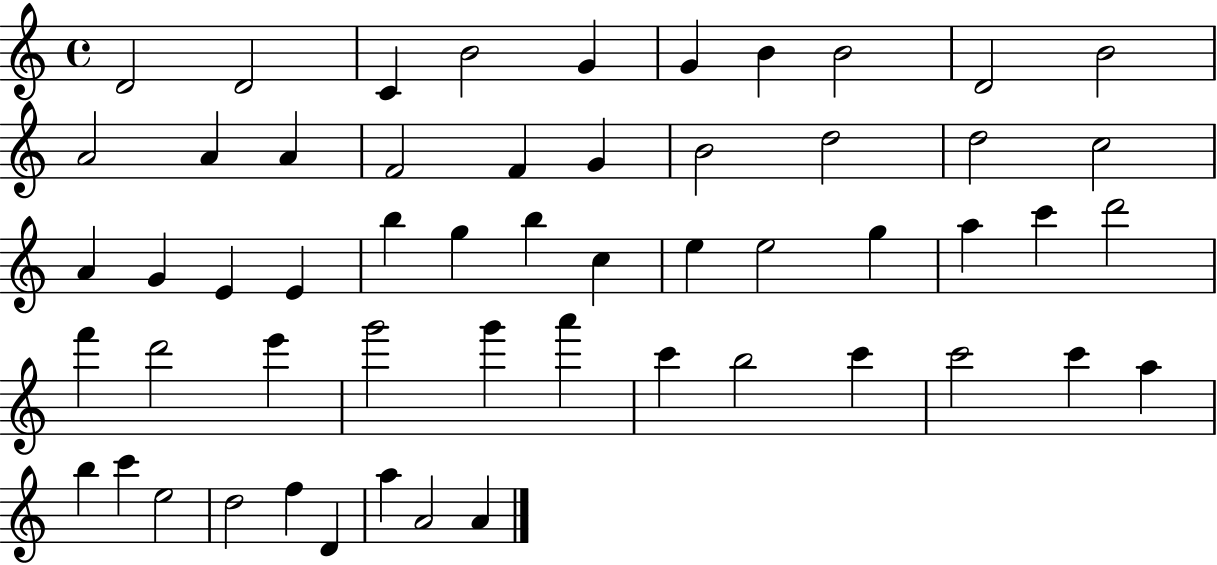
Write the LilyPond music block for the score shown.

{
  \clef treble
  \time 4/4
  \defaultTimeSignature
  \key c \major
  d'2 d'2 | c'4 b'2 g'4 | g'4 b'4 b'2 | d'2 b'2 | \break a'2 a'4 a'4 | f'2 f'4 g'4 | b'2 d''2 | d''2 c''2 | \break a'4 g'4 e'4 e'4 | b''4 g''4 b''4 c''4 | e''4 e''2 g''4 | a''4 c'''4 d'''2 | \break f'''4 d'''2 e'''4 | g'''2 g'''4 a'''4 | c'''4 b''2 c'''4 | c'''2 c'''4 a''4 | \break b''4 c'''4 e''2 | d''2 f''4 d'4 | a''4 a'2 a'4 | \bar "|."
}